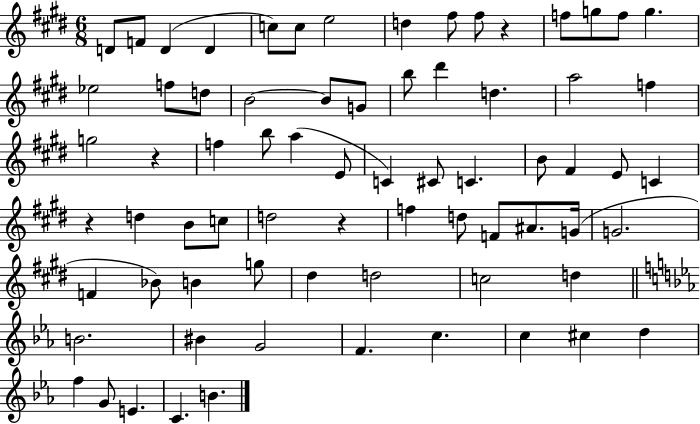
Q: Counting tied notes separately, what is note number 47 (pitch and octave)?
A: G4